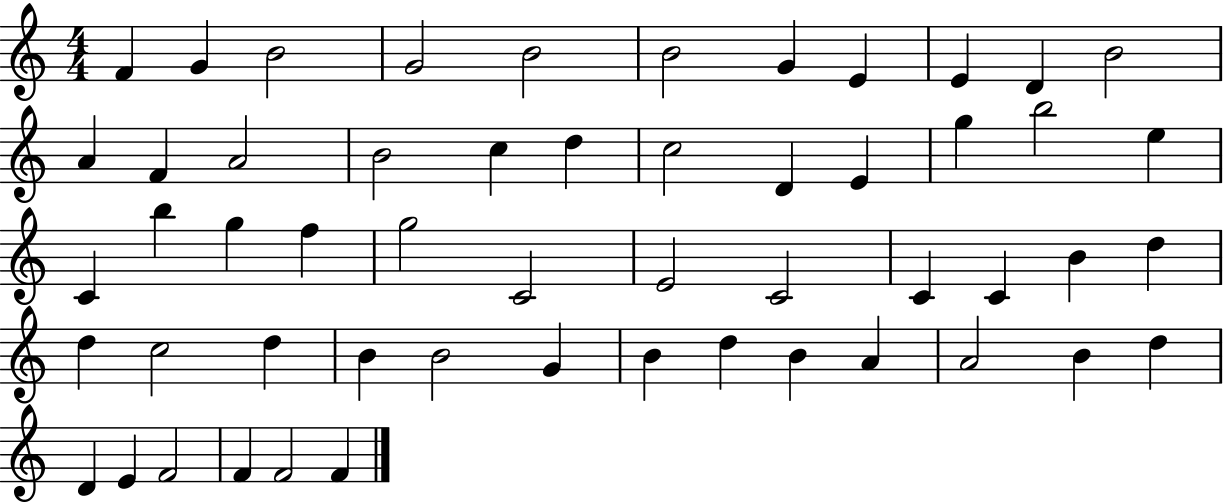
X:1
T:
M:4/4
L:1/8
K:C
F2 G2 B4 | G4 B4 | B4 G2 E2 | E2 D2 B4 |
A2 F2 A4 | B4 c2 d2 | c4 D2 E2 | g2 b4 e2 |
C2 b2 g2 f2 | g4 C4 | E4 C4 | C2 C2 B2 d2 |
d2 c4 d2 | B2 B4 G2 | B2 d2 B2 A2 | A4 B2 d2 |
D2 E2 F4 | F2 F4 F2 |]